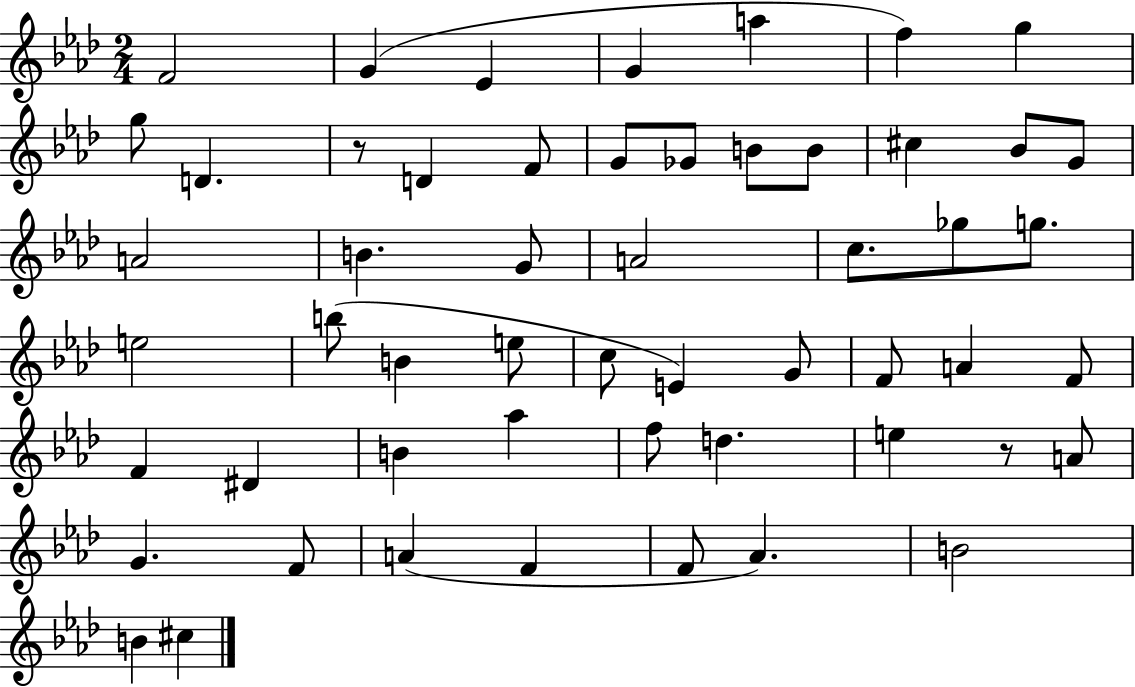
F4/h G4/q Eb4/q G4/q A5/q F5/q G5/q G5/e D4/q. R/e D4/q F4/e G4/e Gb4/e B4/e B4/e C#5/q Bb4/e G4/e A4/h B4/q. G4/e A4/h C5/e. Gb5/e G5/e. E5/h B5/e B4/q E5/e C5/e E4/q G4/e F4/e A4/q F4/e F4/q D#4/q B4/q Ab5/q F5/e D5/q. E5/q R/e A4/e G4/q. F4/e A4/q F4/q F4/e Ab4/q. B4/h B4/q C#5/q